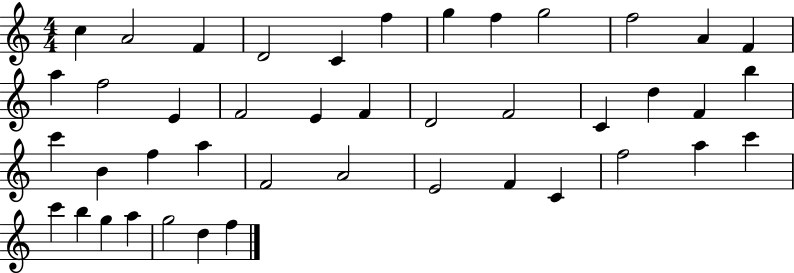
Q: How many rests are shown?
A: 0